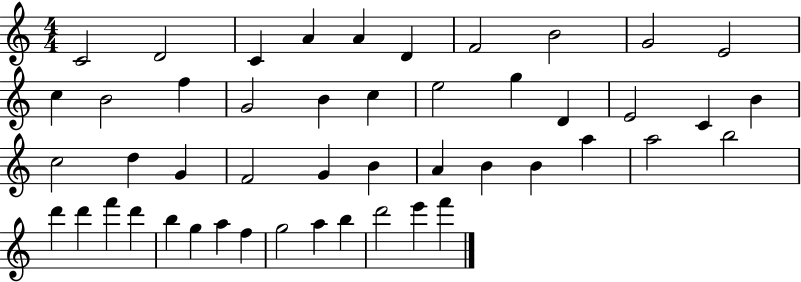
{
  \clef treble
  \numericTimeSignature
  \time 4/4
  \key c \major
  c'2 d'2 | c'4 a'4 a'4 d'4 | f'2 b'2 | g'2 e'2 | \break c''4 b'2 f''4 | g'2 b'4 c''4 | e''2 g''4 d'4 | e'2 c'4 b'4 | \break c''2 d''4 g'4 | f'2 g'4 b'4 | a'4 b'4 b'4 a''4 | a''2 b''2 | \break d'''4 d'''4 f'''4 d'''4 | b''4 g''4 a''4 f''4 | g''2 a''4 b''4 | d'''2 e'''4 f'''4 | \break \bar "|."
}